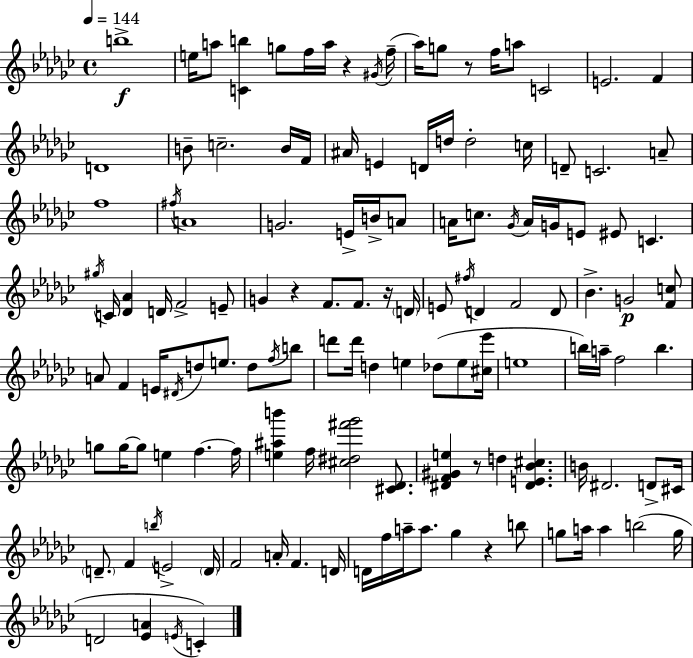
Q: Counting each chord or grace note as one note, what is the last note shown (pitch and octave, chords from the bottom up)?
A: C4